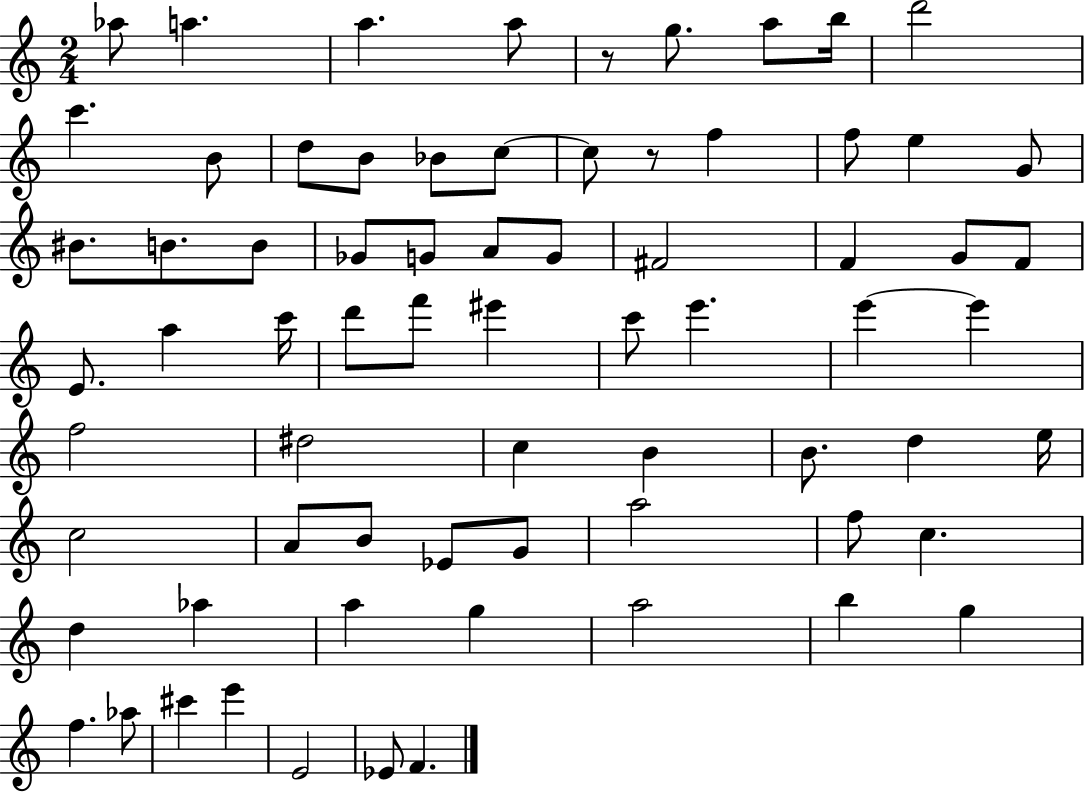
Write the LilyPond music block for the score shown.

{
  \clef treble
  \numericTimeSignature
  \time 2/4
  \key c \major
  aes''8 a''4. | a''4. a''8 | r8 g''8. a''8 b''16 | d'''2 | \break c'''4. b'8 | d''8 b'8 bes'8 c''8~ | c''8 r8 f''4 | f''8 e''4 g'8 | \break bis'8. b'8. b'8 | ges'8 g'8 a'8 g'8 | fis'2 | f'4 g'8 f'8 | \break e'8. a''4 c'''16 | d'''8 f'''8 eis'''4 | c'''8 e'''4. | e'''4~ e'''4 | \break f''2 | dis''2 | c''4 b'4 | b'8. d''4 e''16 | \break c''2 | a'8 b'8 ees'8 g'8 | a''2 | f''8 c''4. | \break d''4 aes''4 | a''4 g''4 | a''2 | b''4 g''4 | \break f''4. aes''8 | cis'''4 e'''4 | e'2 | ees'8 f'4. | \break \bar "|."
}